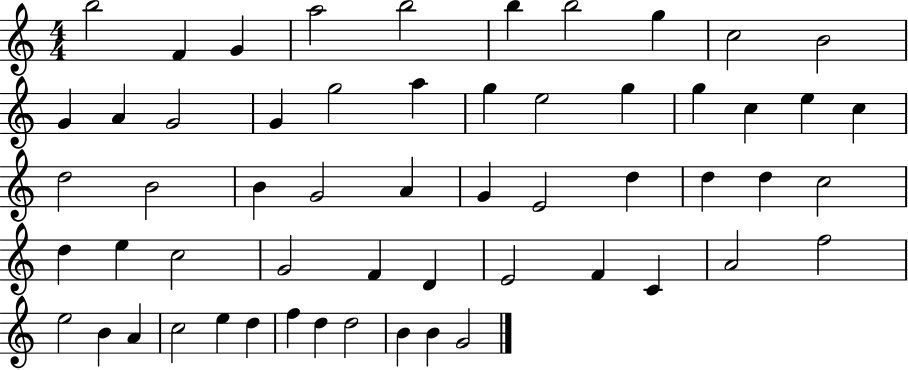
X:1
T:
M:4/4
L:1/8
K:C
b4 F2 G2 | a4 b4 | b2 b4 g2 | c4 B4 |
G2 A2 G4 | G2 g4 a2 | g2 e4 g2 | g2 c2 e2 c2 |
d4 B4 | B2 G4 A2 | G2 E4 d2 | d2 d2 c4 |
d2 e2 c4 | G4 F2 D2 | E4 F2 C2 | A4 f4 |
e4 B2 A2 | c4 e2 d2 | f2 d2 d4 | B2 B2 G4 |]